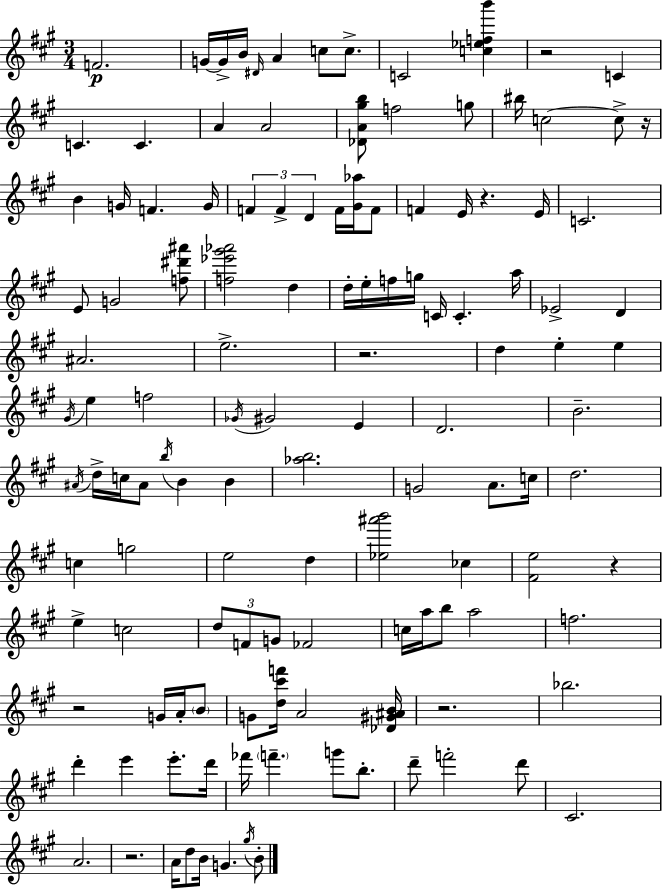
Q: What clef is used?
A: treble